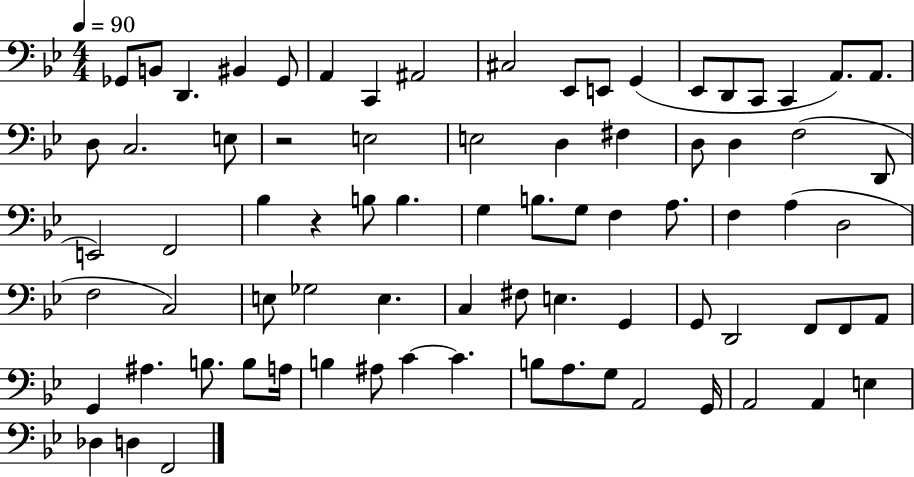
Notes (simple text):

Gb2/e B2/e D2/q. B#2/q Gb2/e A2/q C2/q A#2/h C#3/h Eb2/e E2/e G2/q Eb2/e D2/e C2/e C2/q A2/e. A2/e. D3/e C3/h. E3/e R/h E3/h E3/h D3/q F#3/q D3/e D3/q F3/h D2/e E2/h F2/h Bb3/q R/q B3/e B3/q. G3/q B3/e. G3/e F3/q A3/e. F3/q A3/q D3/h F3/h C3/h E3/e Gb3/h E3/q. C3/q F#3/e E3/q. G2/q G2/e D2/h F2/e F2/e A2/e G2/q A#3/q. B3/e. B3/e A3/s B3/q A#3/e C4/q C4/q. B3/e A3/e. G3/e A2/h G2/s A2/h A2/q E3/q Db3/q D3/q F2/h